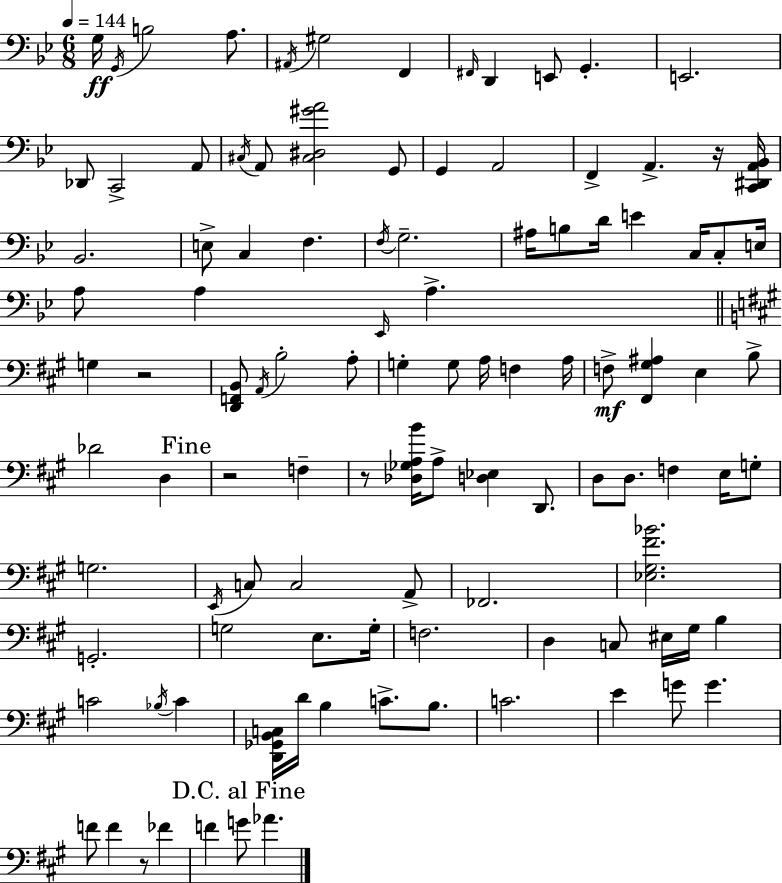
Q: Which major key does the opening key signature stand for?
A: Bb major